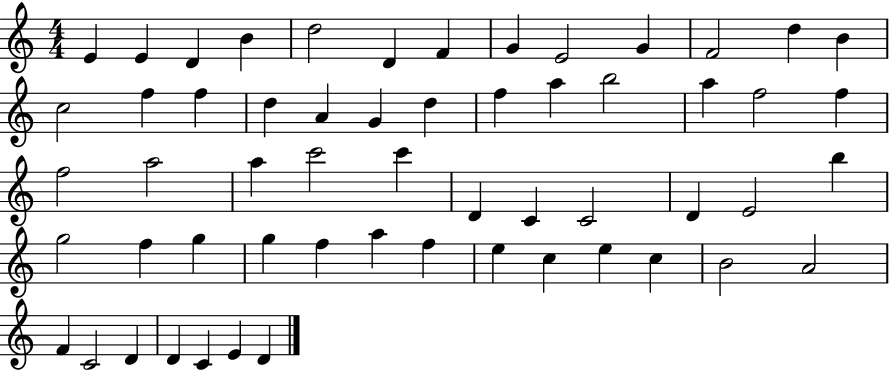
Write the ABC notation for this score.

X:1
T:
M:4/4
L:1/8
K:C
E2 E2 D2 B2 | d4 D2 F2 | G2 E4 G2 | F4 d2 B2 |
c4 f2 f2 | d2 A2 G2 d2 | f2 a2 b4 | a2 f4 f2 |
f4 a4 | a2 c'4 c'2 | D2 C2 C4 | D2 E4 b2 |
g4 f2 g2 | g2 f2 a2 f2 | e2 c2 e2 c2 | B4 A4 |
F2 C4 D2 | D2 C2 E2 D2 |]